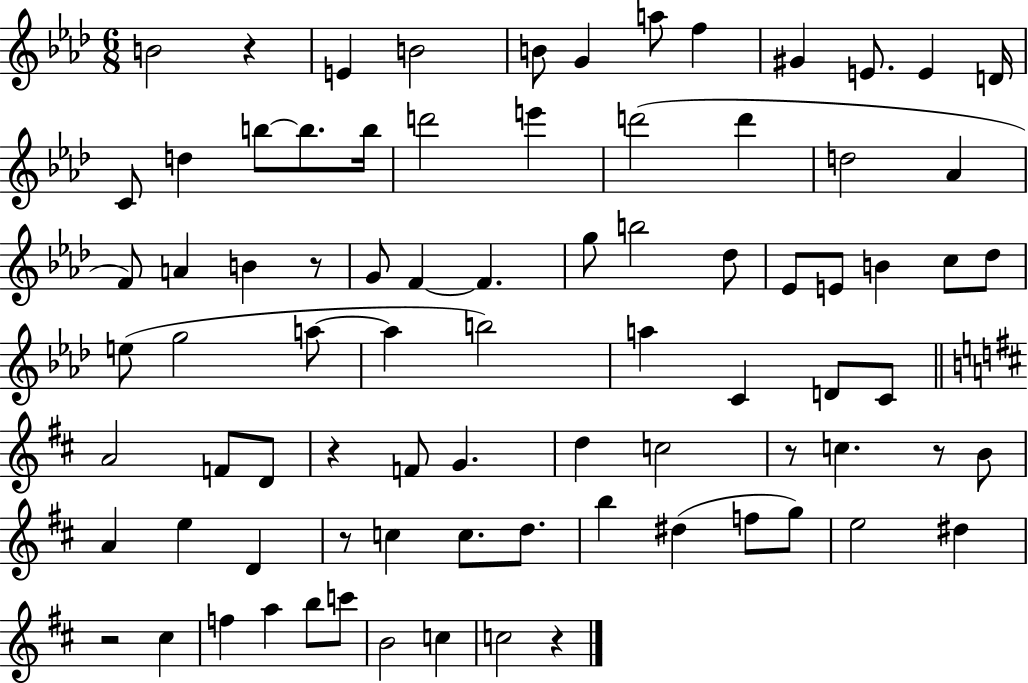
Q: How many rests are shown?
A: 8